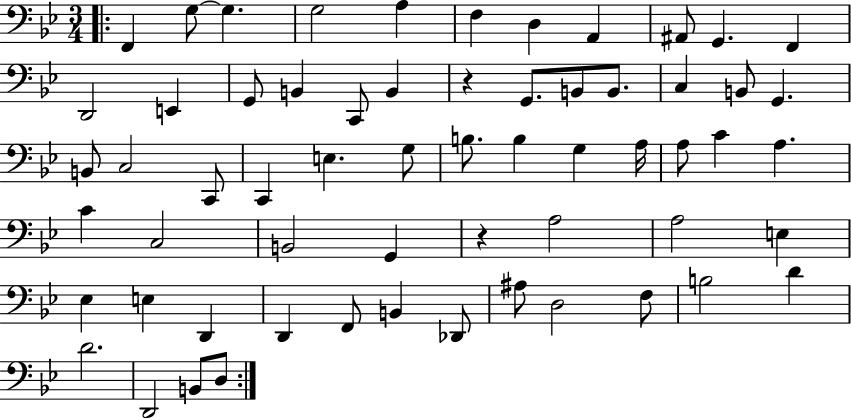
X:1
T:
M:3/4
L:1/8
K:Bb clef=bass
|: F,,2 G,- G,3 | G,4 A,2 | F,2 D,2 A,,2 | ^A,, G,,3 F,,2 |
D,,4 =E,,2 | G,, =B,,2 C,, =B,,2 | z2 G,,3/2 =B,, =B,,3/2 | C,2 =B,, G,,3 |
=B,, C,4 C,, | C,,2 =E,3 G, | =B,3/2 =B,2 G,2 A,/2 | A, C2 A,3 |
C2 C,4 | =B,,4 G,,2 | z2 A,4 | A,4 =E,2 |
E,2 =E,2 D,,2 | D,,2 F,, =B,,2 _D,, | ^A, D,4 F, | =B,4 D2 |
D6 | D,,4 =B,, D, :|